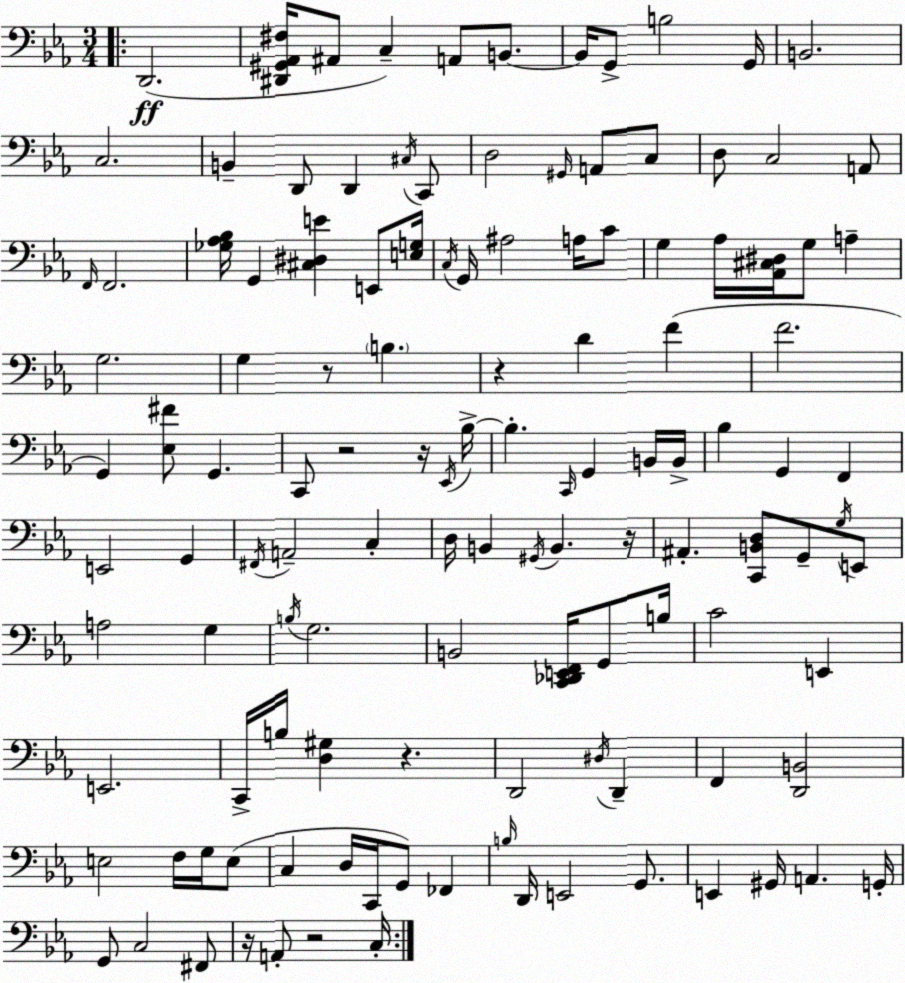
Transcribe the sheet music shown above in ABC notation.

X:1
T:
M:3/4
L:1/8
K:Cm clef=bass
|: (!ff!D,,6 | [^D,,^G,,A,,^F,]/2 ^A,, !tenuto!C,2) =A,, =B,,3/2- | =B,,/2 !accent!G,, =B,4 G,,/2 | =B,,6 |
C,6 | !tenuto!=B,,2 D,, D,,2 {/^C,/2} =C,, | D,4 {^G,,/2} =A,, C, | D, C,4 =A,, |
{F,,/2} F,,6 | [_G,A,B,]/2 =G,,2 [^C,^D,=E]2 =E,, [=E,=G,]/2 | {/C,/2} G,,/2 ^A,4 =A,/2 C | G,2 A,/2 [A,,^C,^D,]/2 G, !tenuto!=A,2 |
G,6 | G,2 z =B,3 | z2 D2 (F2 | F6 |
G,,2) [E,^F] G,,3 | C,, z4 z/2 {/E,,/2} !accent!B,/2- | .B,3 {C,,/2} G,,2 =B,,/2 !accent!=B,,/2 | B,2 G,,2 F,,2 |
=E,,4 G,,2 | {/^F,,/2} !tenuto!=A,,4 .C,2 | D,/2 =B,,2 {/^G,,/2} =B,,3 z/2 | .^A,,3 [C,,=B,,D,] !tenuto!G,, {/G,/2} =E,, |
=A,4 G,2 | {/=B,/2} G,6 | =B,,4 [C,,_D,,=E,,F,,]/2 G,, =B,/2 | C4 =E,,2 |
=E,,6 | !accent!C,,/2 =B,/2 [D,^G,]2 z3 | D,,4 {/^D,/2} !tenuto!=D,,2 | F,,2 [D,,=B,,]4 |
=E,4 F,/2 G,/2 (=E, | C,2 D,/2 C,,/2 G,,) _F,,2 | {=B,/2} D,,/2 =E,,4 G,,3/2 | =E,,2 ^G,,/2 =A,,3 .=G,,/2 |
G,, C,4 ^F,, | z/2 .=A,, z4 .C,/2 :|